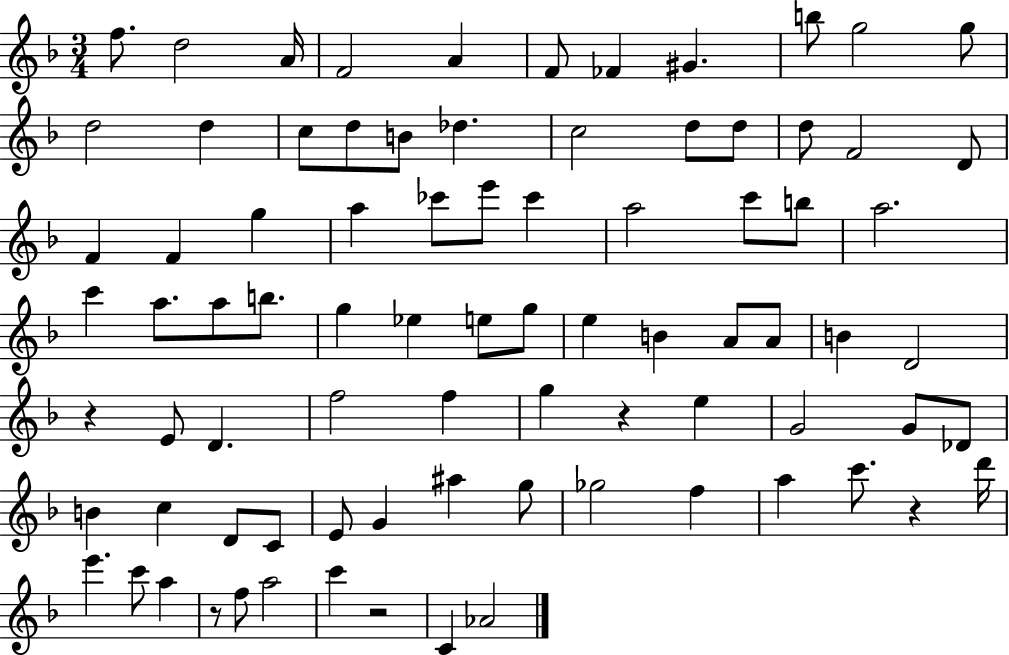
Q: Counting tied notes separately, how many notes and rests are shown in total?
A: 83